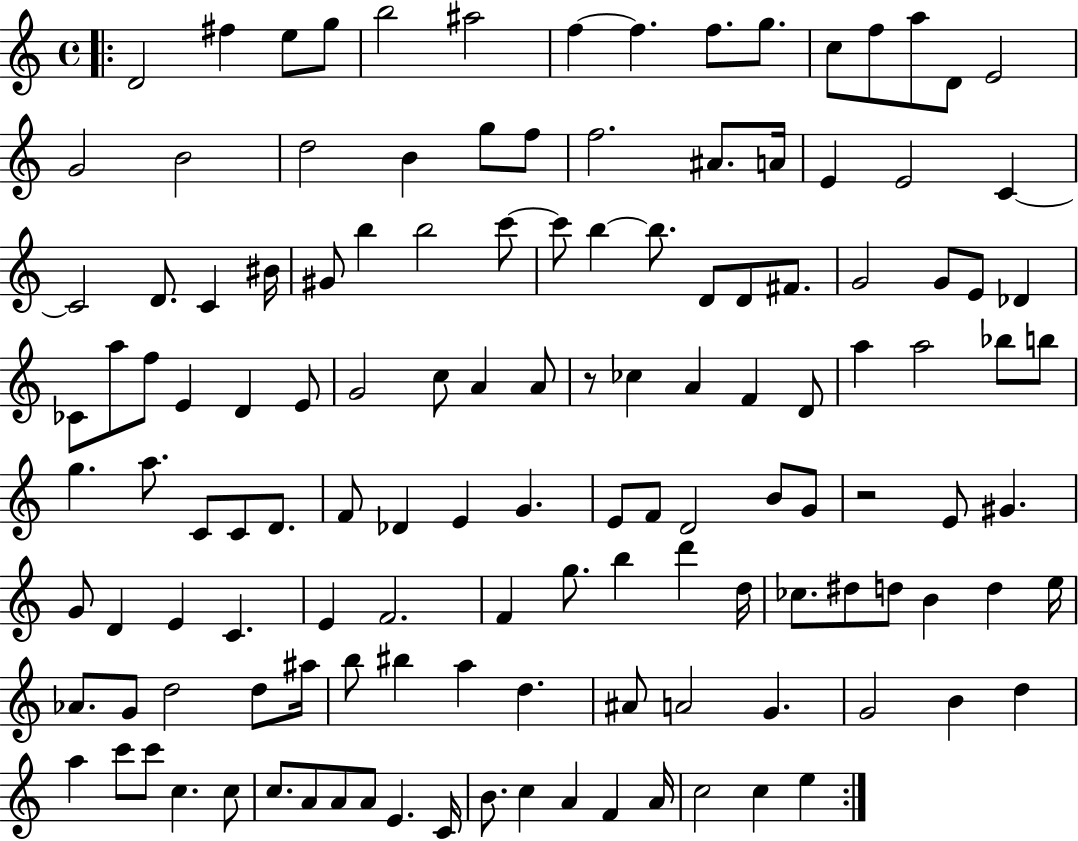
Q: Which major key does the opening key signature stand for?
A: C major